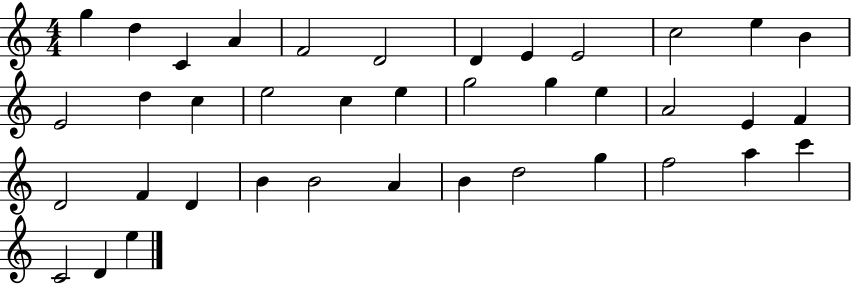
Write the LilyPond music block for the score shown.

{
  \clef treble
  \numericTimeSignature
  \time 4/4
  \key c \major
  g''4 d''4 c'4 a'4 | f'2 d'2 | d'4 e'4 e'2 | c''2 e''4 b'4 | \break e'2 d''4 c''4 | e''2 c''4 e''4 | g''2 g''4 e''4 | a'2 e'4 f'4 | \break d'2 f'4 d'4 | b'4 b'2 a'4 | b'4 d''2 g''4 | f''2 a''4 c'''4 | \break c'2 d'4 e''4 | \bar "|."
}